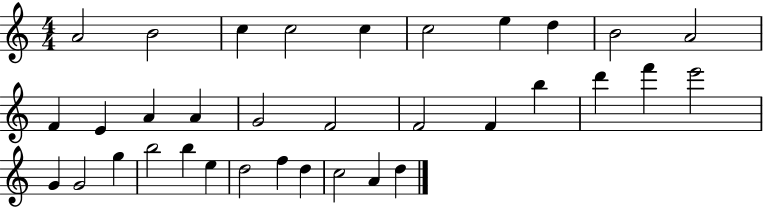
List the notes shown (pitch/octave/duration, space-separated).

A4/h B4/h C5/q C5/h C5/q C5/h E5/q D5/q B4/h A4/h F4/q E4/q A4/q A4/q G4/h F4/h F4/h F4/q B5/q D6/q F6/q E6/h G4/q G4/h G5/q B5/h B5/q E5/q D5/h F5/q D5/q C5/h A4/q D5/q